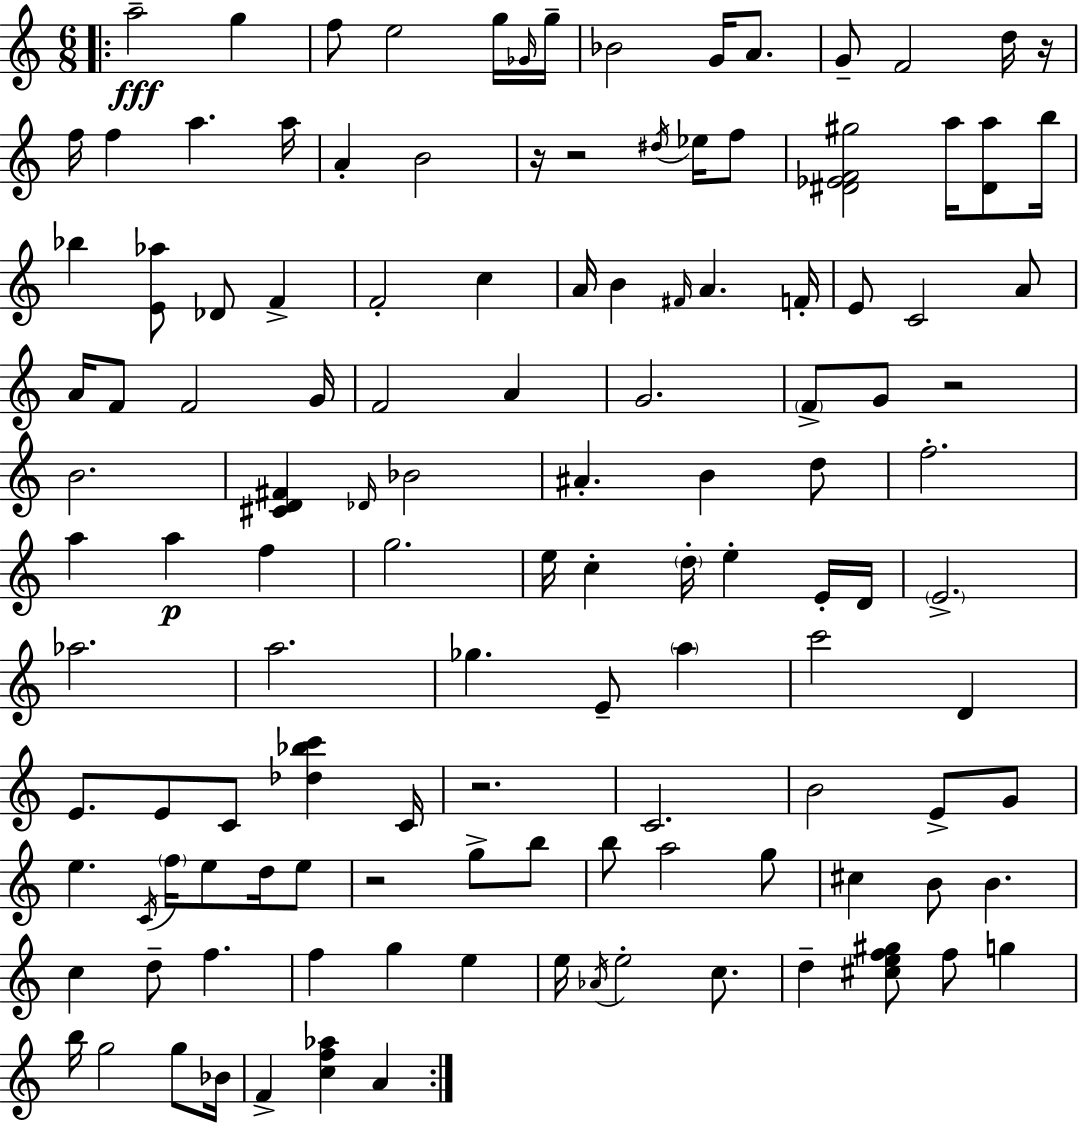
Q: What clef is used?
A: treble